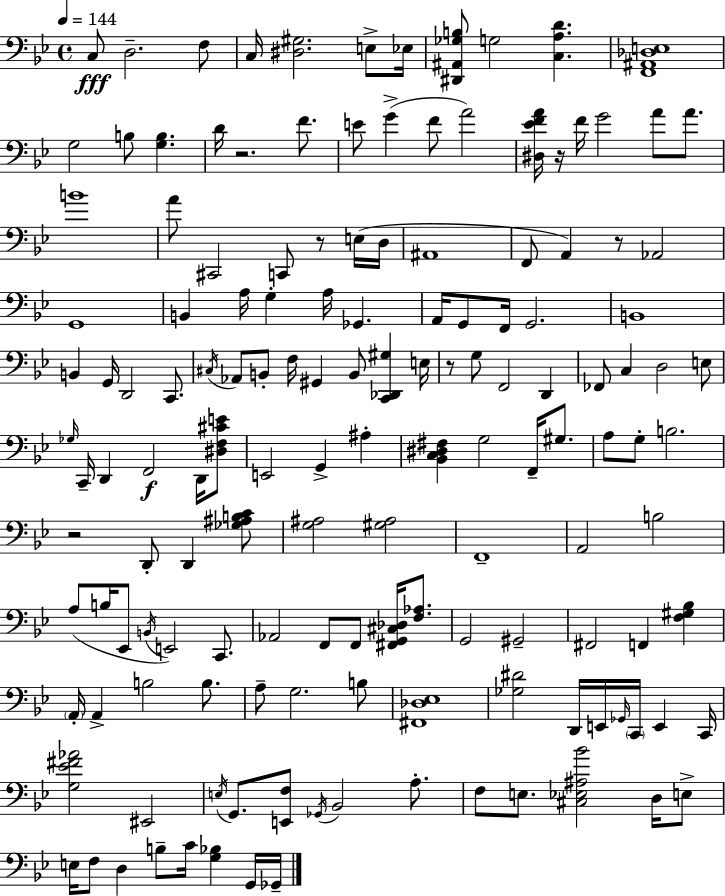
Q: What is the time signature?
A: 4/4